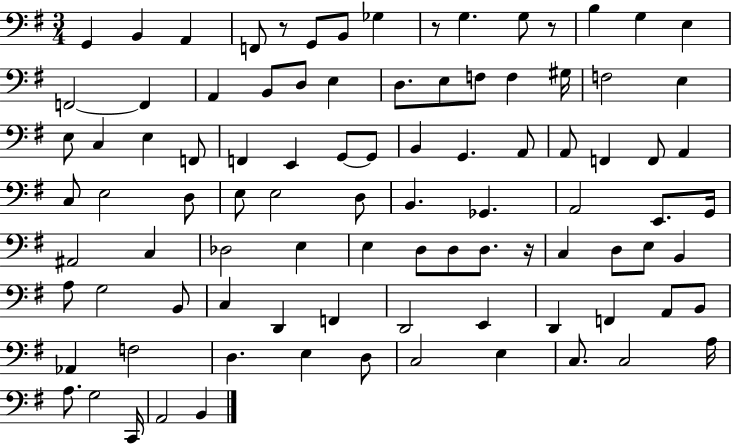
G2/q B2/q A2/q F2/e R/e G2/e B2/e Gb3/q R/e G3/q. G3/e R/e B3/q G3/q E3/q F2/h F2/q A2/q B2/e D3/e E3/q D3/e. E3/e F3/e F3/q G#3/s F3/h E3/q E3/e C3/q E3/q F2/e F2/q E2/q G2/e G2/e B2/q G2/q. A2/e A2/e F2/q F2/e A2/q C3/e E3/h D3/e E3/e E3/h D3/e B2/q. Gb2/q. A2/h E2/e. G2/s A#2/h C3/q Db3/h E3/q E3/q D3/e D3/e D3/e. R/s C3/q D3/e E3/e B2/q A3/e G3/h B2/e C3/q D2/q F2/q D2/h E2/q D2/q F2/q A2/e B2/e Ab2/q F3/h D3/q. E3/q D3/e C3/h E3/q C3/e. C3/h A3/s A3/e. G3/h C2/s A2/h B2/q